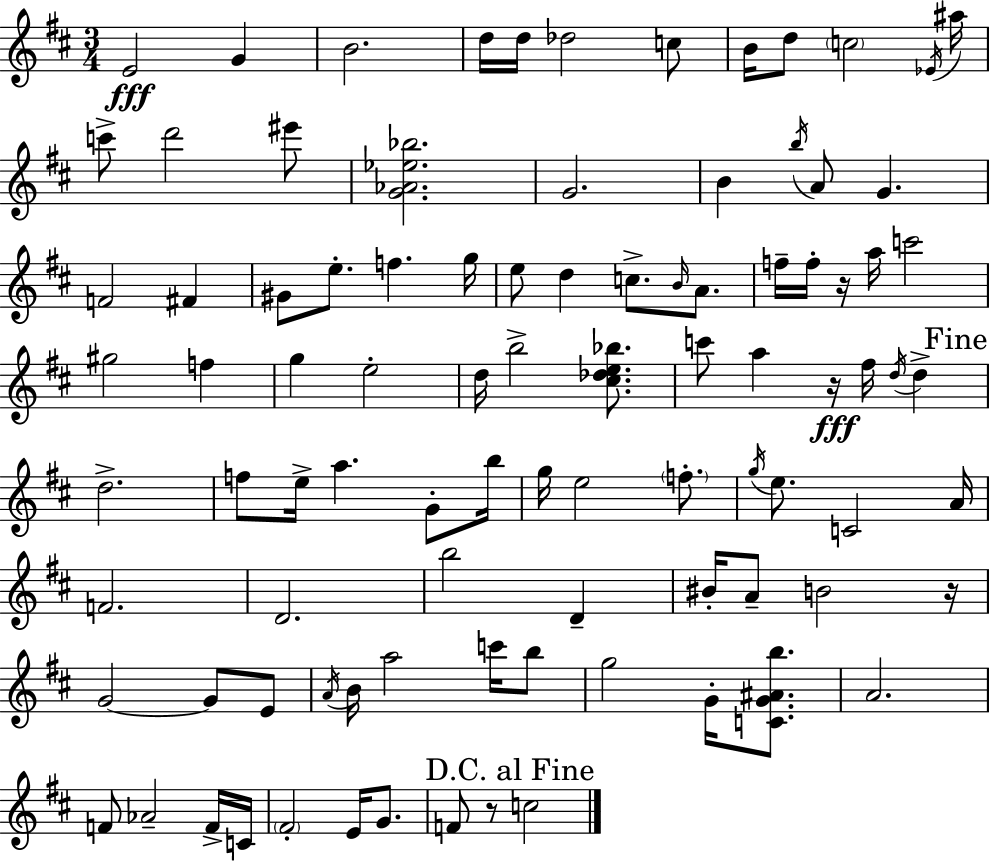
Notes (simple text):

E4/h G4/q B4/h. D5/s D5/s Db5/h C5/e B4/s D5/e C5/h {Eb4/s} A#5/s C6/e D6/h E#6/e [G4,Ab4,Eb5,Bb5]/h. G4/h. B4/q {B5/s} A4/e G4/q. F4/h F#4/q G#4/e E5/e. F5/q. G5/s E5/e D5/q C5/e. {B4/s} A4/e. F5/s F5/s R/s A5/s C6/h G#5/h F5/q G5/q E5/h D5/s B5/h [C#5,Db5,E5,Bb5]/e. C6/e A5/q R/s F#5/s {D5/s} D5/q D5/h. F5/e E5/s A5/q. G4/e B5/s G5/s E5/h F5/e. {G5/s} E5/e. C4/h A4/s F4/h. D4/h. B5/h D4/q B#4/s A4/e B4/h R/s G4/h G4/e E4/e {A4/s} B4/s A5/h C6/s B5/e G5/h G4/s [C4,G4,A#4,B5]/e. A4/h. F4/e Ab4/h F4/s C4/s F#4/h E4/s G4/e. F4/e R/e C5/h